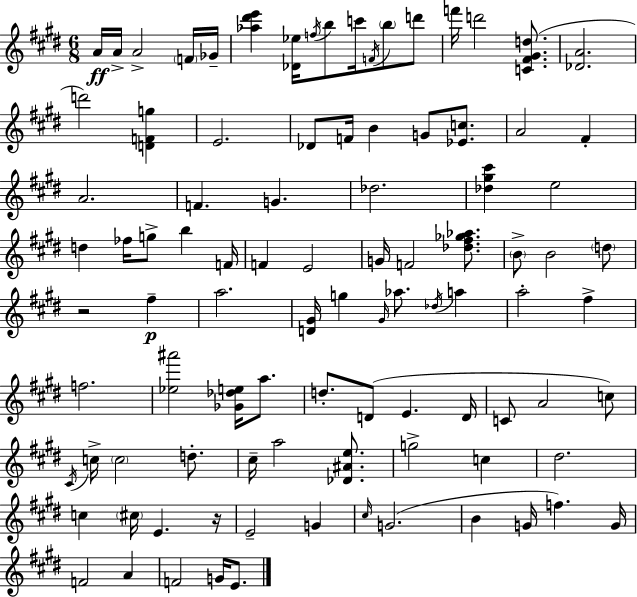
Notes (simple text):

A4/s A4/s A4/h F4/s Gb4/s [Ab5,D#6,E6]/q [Db4,Eb5]/s {F5/s} B5/e C6/s {F4/s} B5/e D6/e F6/s D6/h [C4,F#4,G#4,D5]/e. [Db4,A4]/h. D6/h [D4,F4,G5]/q E4/h. Db4/e F4/s B4/q G4/e [Eb4,C5]/e. A4/h F#4/q A4/h. F4/q. G4/q. Db5/h. [Db5,G#5,C#6]/q E5/h D5/q Fb5/s G5/e B5/q F4/s F4/q E4/h G4/s F4/h [Db5,F#5,Gb5,Ab5]/e. B4/e B4/h D5/e R/h F#5/q A5/h. [D4,G#4]/s G5/q {G#4/s} Ab5/e. {Db5/s} A5/q A5/h F#5/q F5/h. [Eb5,A#6]/h [Gb4,Db5,E5]/s A5/e. D5/e. D4/e E4/q. D4/s C4/e A4/h C5/e {C#4/s} C5/s C5/h D5/e. C#5/s A5/h [Db4,A#4,E5]/e. G5/h C5/q D#5/h. C5/q C#5/s E4/q. R/s E4/h G4/q {C#5/s} G4/h. B4/q G4/s F5/q. G4/s F4/h A4/q F4/h G4/s E4/e.